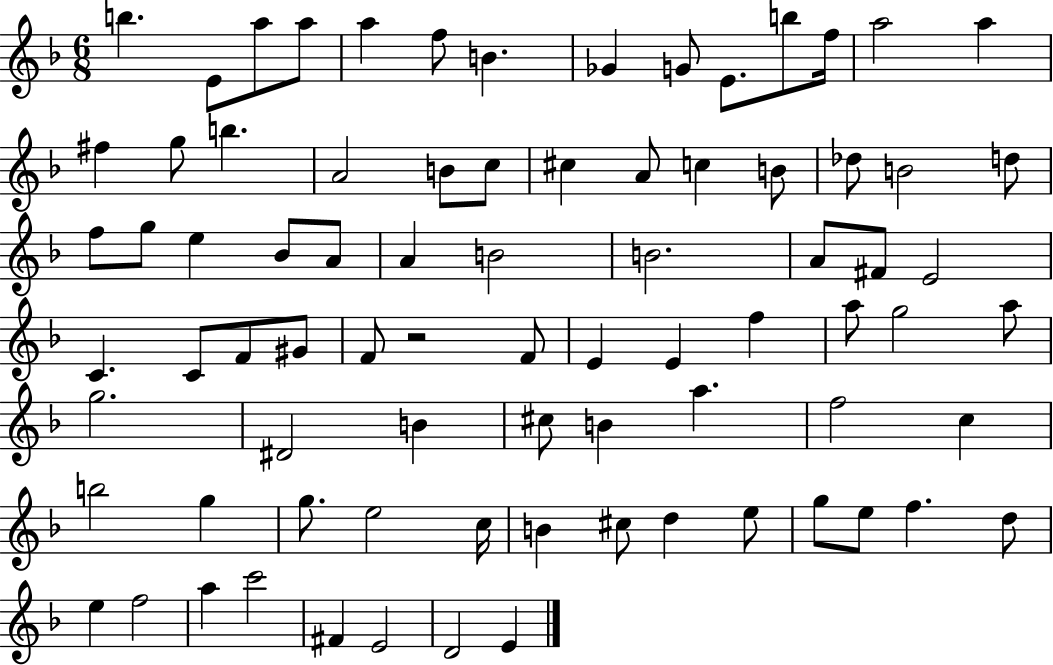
X:1
T:
M:6/8
L:1/8
K:F
=b3 E a a | a2 f =B3 | _G2 =G E3/2 =b f/2 | a4 a2 |
^f2 g =b3 | A4 =B c | ^c2 A =c2 =B | _d =B4 =d |
f g e2 B A | A2 =B4 | =B6 | A ^F E4 |
C3 C F ^G | F z4 F | E2 E2 f2 | a g4 a |
g6 | ^D4 =B2 | ^c =B2 a3 | f4 c2 |
=b4 g2 | g3/2 e4 c/2 | =B2 ^c d2 e | g e f3 d |
e2 f4 | a2 c'4 | ^F2 E4 | D4 E2 |]